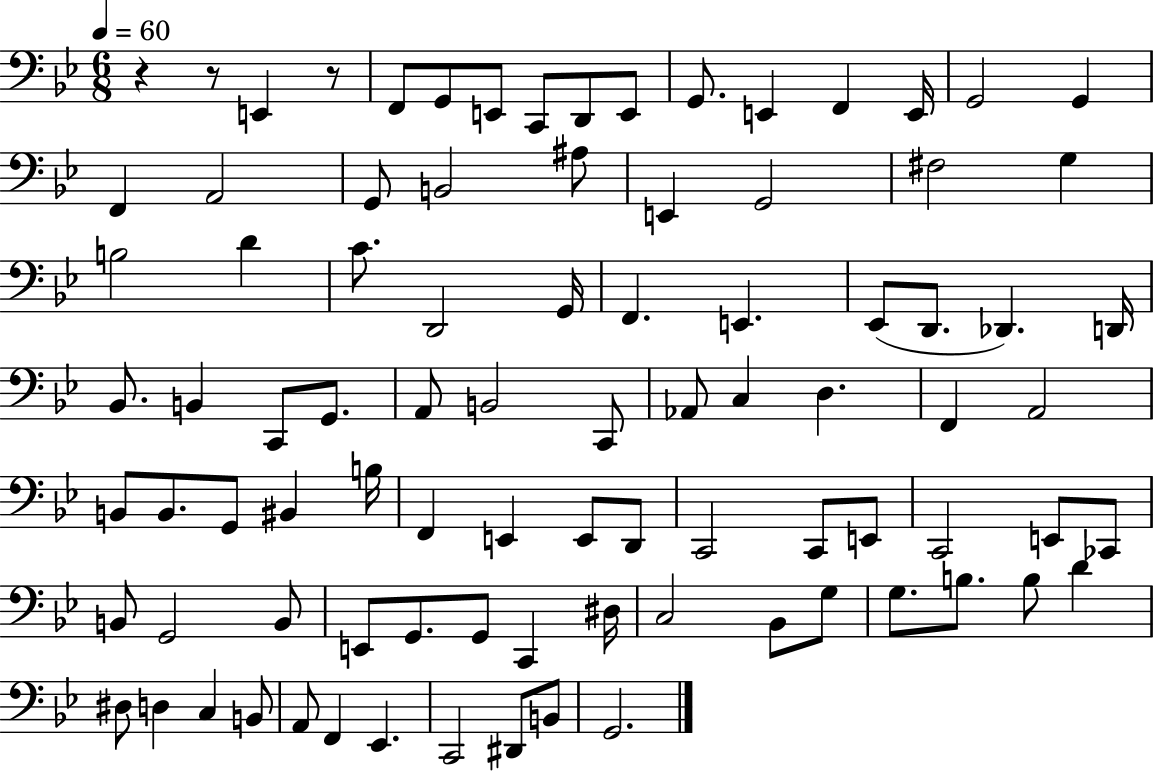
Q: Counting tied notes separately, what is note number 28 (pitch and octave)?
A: F2